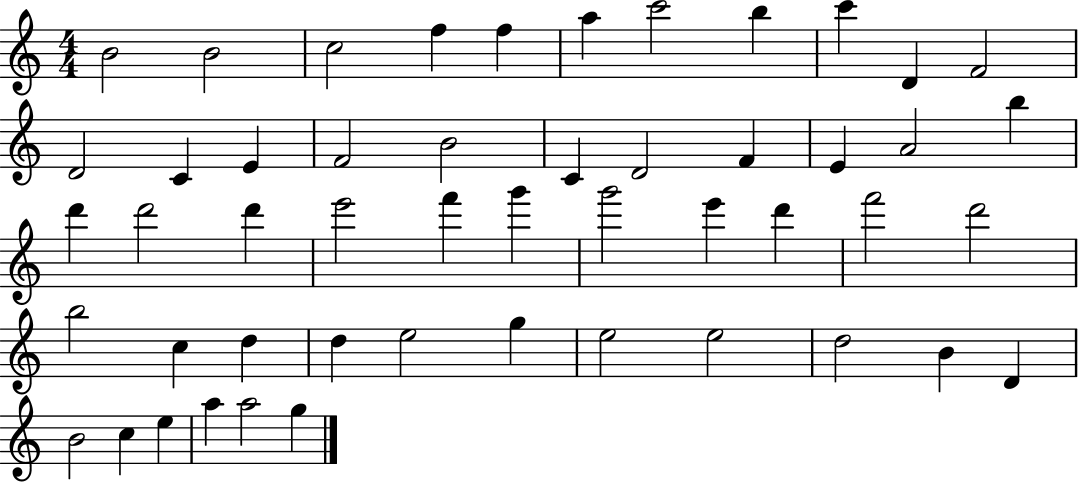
{
  \clef treble
  \numericTimeSignature
  \time 4/4
  \key c \major
  b'2 b'2 | c''2 f''4 f''4 | a''4 c'''2 b''4 | c'''4 d'4 f'2 | \break d'2 c'4 e'4 | f'2 b'2 | c'4 d'2 f'4 | e'4 a'2 b''4 | \break d'''4 d'''2 d'''4 | e'''2 f'''4 g'''4 | g'''2 e'''4 d'''4 | f'''2 d'''2 | \break b''2 c''4 d''4 | d''4 e''2 g''4 | e''2 e''2 | d''2 b'4 d'4 | \break b'2 c''4 e''4 | a''4 a''2 g''4 | \bar "|."
}